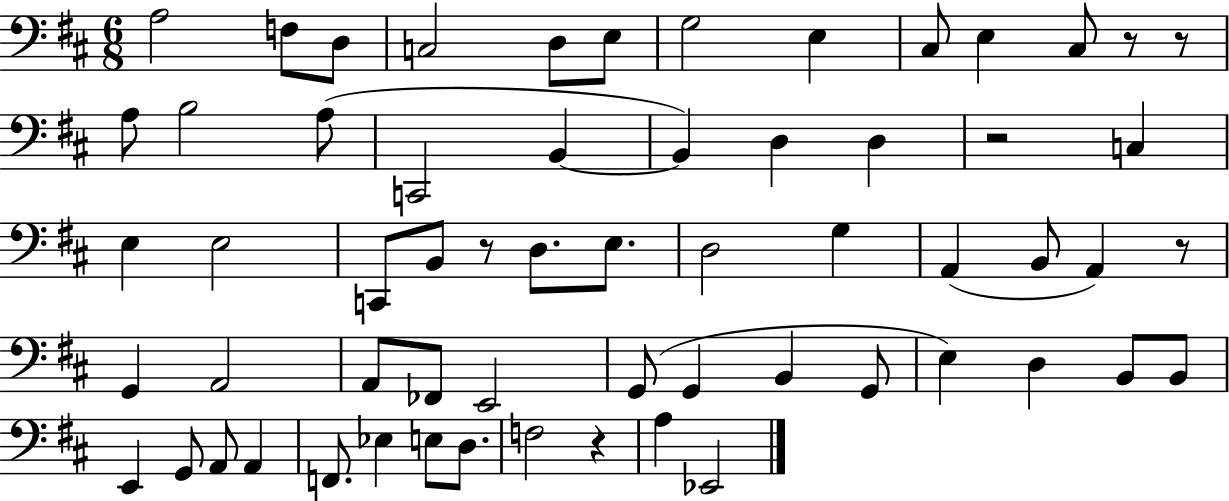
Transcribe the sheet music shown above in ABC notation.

X:1
T:
M:6/8
L:1/8
K:D clef=bass
A,4 =F, D, | =C,4 D, E, | G,4 E,2 | C, E,2 C, z z |
A, B,4 (A, | =C,,4 B,,2- | B,,2) D,2 D,2 | z4 =C,2 |
E,2 E,4 | =C,, B,, z D,3/2 E,3/2 | D,4 G,2 | (A,,2 B,, A,,2) z |
G,,2 A,,4 | A,, _F,, E,,4 | (G,, G,,2 B,,2 G,, | E,2) D,2 B,, B,, |
E,,2 G,, A,, A,,2 | =F,,3/2 _E,2 =E, D,3/2 | =F,4 z2 | A,2 _E,,4 |]